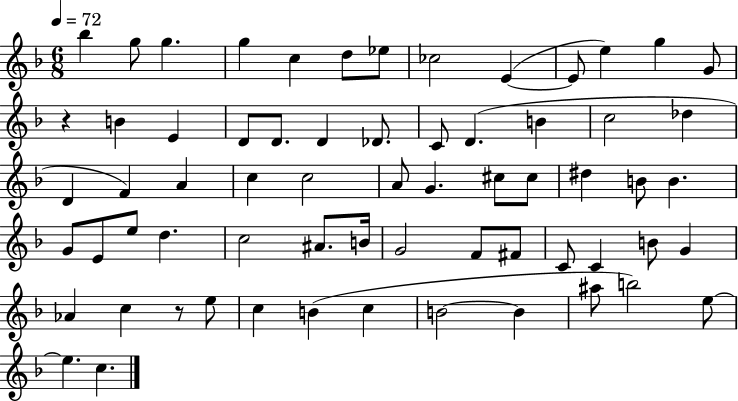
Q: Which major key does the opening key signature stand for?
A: F major